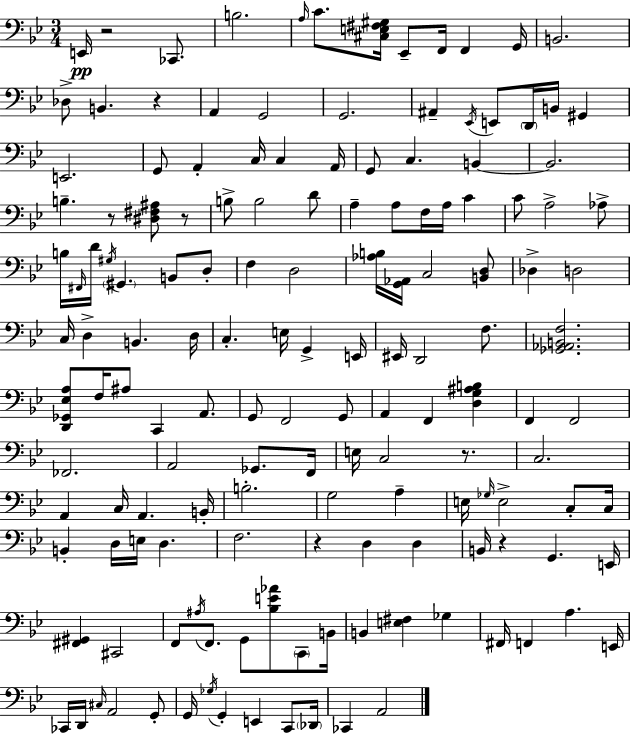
{
  \clef bass
  \numericTimeSignature
  \time 3/4
  \key bes \major
  e,16\pp r2 ces,8. | b2. | \grace { a16 } c'8. <cis e fis gis>16 ees,8-- f,16 f,4 g,16 | b,2. | \break des8-> b,4. r4 | a,4 g,2 | g,2. | ais,4-- \acciaccatura { ees,16 } e,8 \parenthesize d,16 b,16 gis,4 | \break e,2. | g,8 a,4-. c16 c4 a,16 | g,8 c4. b,4~ | b,2. | \break b4.-- r8 <dis fis ais>8 r8 | b8-> b2 d'8 | a4-- a8 f16 a16 c'4 | c'8 a2-> aes8-> | \break b16 \grace { fis,16 } d'16 \acciaccatura { gis16 } \parenthesize gis,4. b,8 d8-. | f4 d2 | <aes b>16 <g, aes,>16 c2 <b, d>8 | des4-> d2 | \break c16 d4-> b,4. d16 | c4.-. e16 g,4-> e,16 | eis,16 d,2 f8. | <ges, aes, b, f>2. | \break <d, ges, ees a>8 f16 ais8 c,4 a,8. | g,8 f,2 g,8 | a,4 f,4 <d g ais b>4 | f,4 f,2 | \break fes,2. | a,2 ges,8. f,16 | e16 c2 r8. | c2. | \break a,4 c16 a,4. b,16-. | b2.-. | g2 a4-- | e16 \grace { ges16 } e2-> c8-. c16 | \break b,4-. d16 e16 d4. | f2. | r4 d4 d4 | b,16 r4 g,4. e,16 | \break <fis, gis,>4 cis,2 | f,8 \acciaccatura { ais16 } f,8. g,8 <bes e' aes'>8 \parenthesize c,8 b,16 | b,4 <e fis>4 ges4 | fis,16 f,4 a4. e,16 | \break ces,16 d,16 \grace { cis16 } a,2 g,8-. | g,16 \acciaccatura { ges16 } g,4-. e,4 c,8 \parenthesize des,16 | ces,4 a,2 | \bar "|."
}